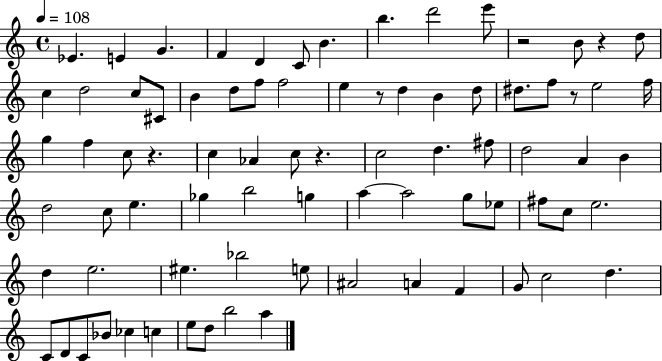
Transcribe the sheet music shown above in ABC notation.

X:1
T:
M:C
L:1/8
Q:1/4=108
K:C
_E3 =E2 G3 | F2 D2 C B3 | b3 d'4 e' | z4 B z2 d |
c2 d4 c ^C | B2 d f f4 | e2 z d2 B2 d | ^d3/2 f z e4 f/2 |
g2 f2 c z3 | c2 _A2 c z3 | c4 d3 ^f | d4 A2 B2 |
d4 c e3 | _g2 b4 =g2 | a2- a4 g _e | ^f c e6 |
d2 e6 | ^e3 _b4 =e | ^A4 =A2 F2 | G c4 d3 |
C D C _B _c2 =c2 | e d b4 a2 |]